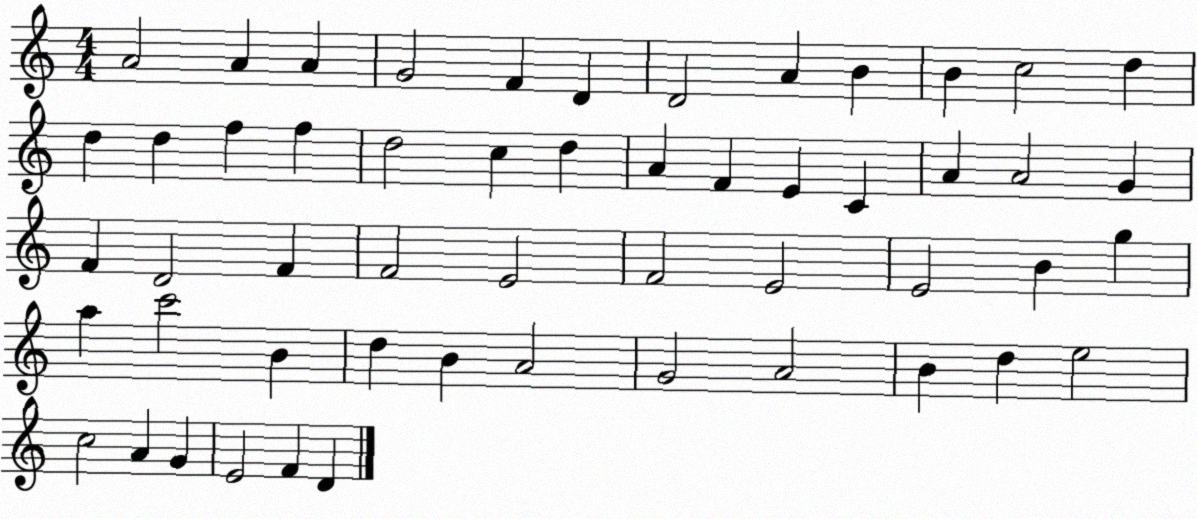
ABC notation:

X:1
T:
M:4/4
L:1/8
K:C
A4 A2 A2 | G4 F2 D2 | D4 A2 B2 | B2 c4 d2 |
d2 d2 f2 f2 | d4 c2 d2 | A2 F2 E2 C2 | A2 A4 G2 |
F2 D4 F2 | F4 E4 | F4 E4 | E4 B2 g2 |
a2 c'4 B2 | d2 B2 A4 | G4 A4 | B2 d2 e4 |
c4 A2 G2 | E4 F2 D2 |]